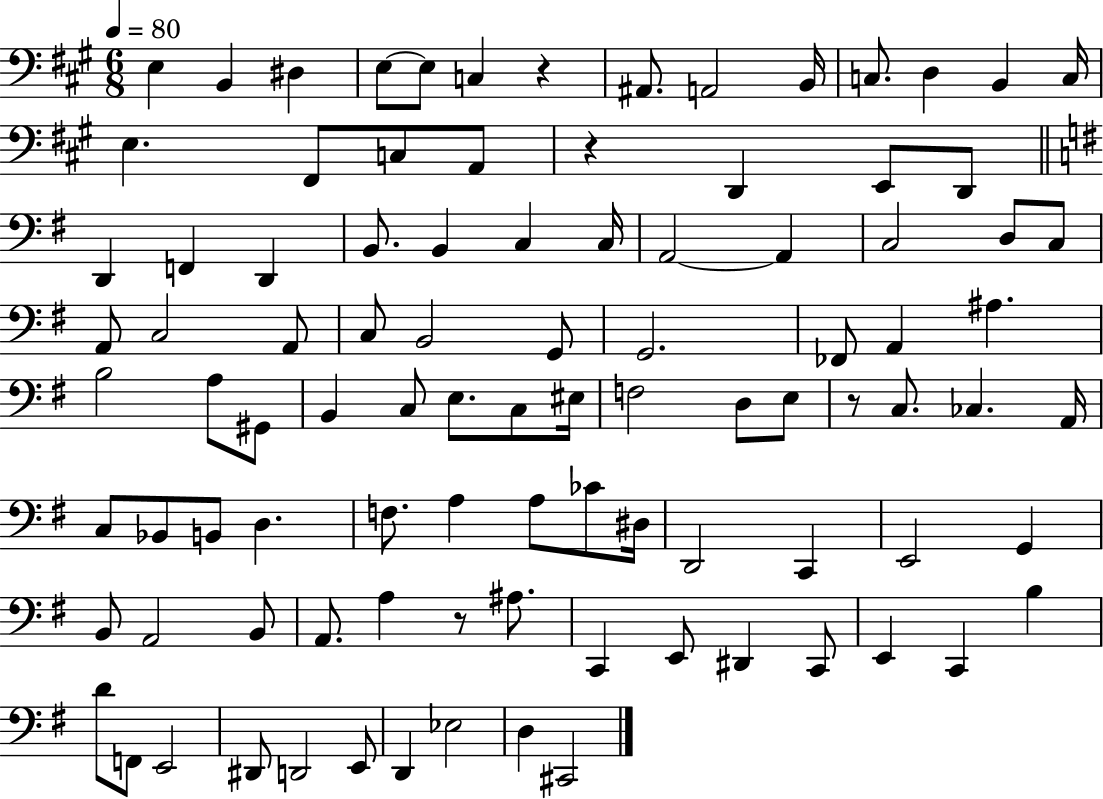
E3/q B2/q D#3/q E3/e E3/e C3/q R/q A#2/e. A2/h B2/s C3/e. D3/q B2/q C3/s E3/q. F#2/e C3/e A2/e R/q D2/q E2/e D2/e D2/q F2/q D2/q B2/e. B2/q C3/q C3/s A2/h A2/q C3/h D3/e C3/e A2/e C3/h A2/e C3/e B2/h G2/e G2/h. Fb2/e A2/q A#3/q. B3/h A3/e G#2/e B2/q C3/e E3/e. C3/e E#3/s F3/h D3/e E3/e R/e C3/e. Cb3/q. A2/s C3/e Bb2/e B2/e D3/q. F3/e. A3/q A3/e Cb4/e D#3/s D2/h C2/q E2/h G2/q B2/e A2/h B2/e A2/e. A3/q R/e A#3/e. C2/q E2/e D#2/q C2/e E2/q C2/q B3/q D4/e F2/e E2/h D#2/e D2/h E2/e D2/q Eb3/h D3/q C#2/h